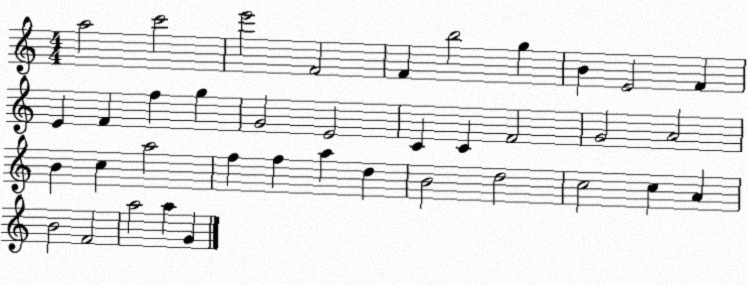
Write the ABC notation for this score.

X:1
T:
M:4/4
L:1/8
K:C
a4 c'4 | e'4 F4 | F2 b4 g2 | B2 E4 F2 |
E2 F2 f2 g2 | G4 E4 | C2 C2 F4 | G4 A4 |
B2 c2 a4 | f2 f2 a2 d2 | B4 d4 | c4 c2 A2 |
B4 F4 | a4 a2 G2 |]